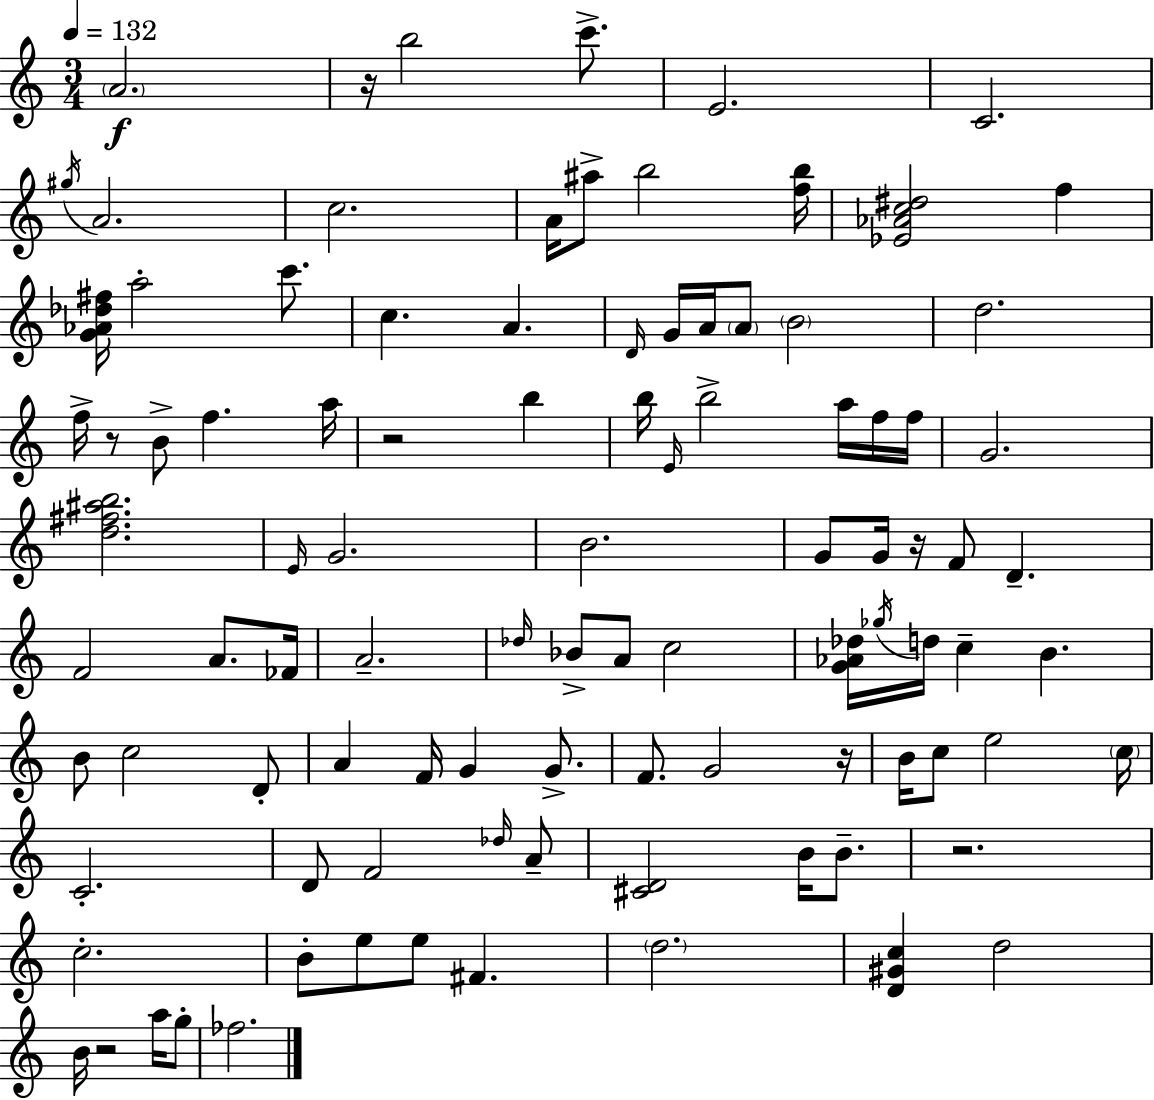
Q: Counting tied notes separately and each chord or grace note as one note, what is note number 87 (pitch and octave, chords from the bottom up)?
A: D5